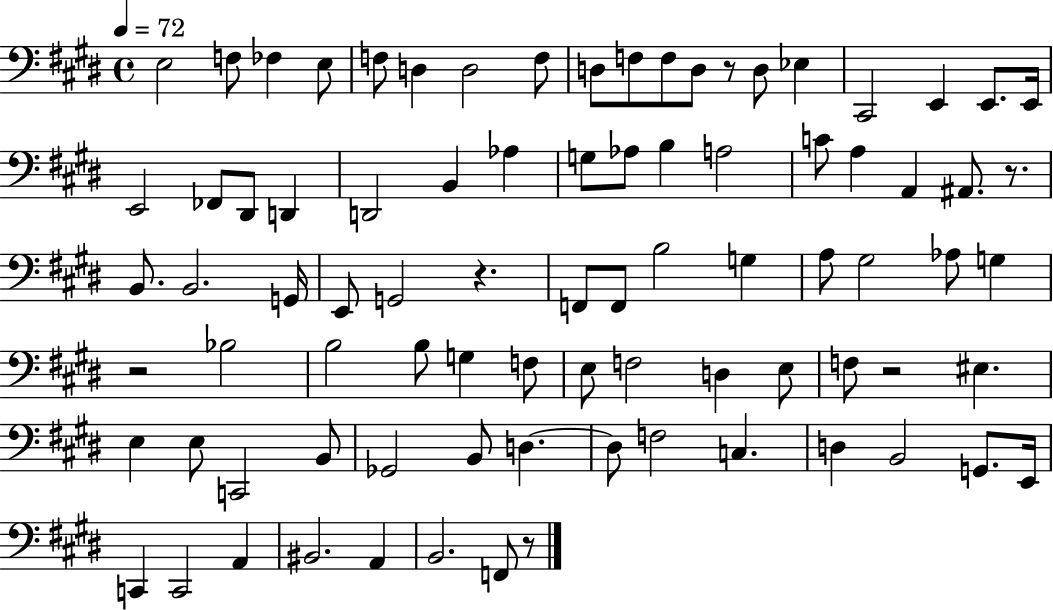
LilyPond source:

{
  \clef bass
  \time 4/4
  \defaultTimeSignature
  \key e \major
  \tempo 4 = 72
  e2 f8 fes4 e8 | f8 d4 d2 f8 | d8 f8 f8 d8 r8 d8 ees4 | cis,2 e,4 e,8. e,16 | \break e,2 fes,8 dis,8 d,4 | d,2 b,4 aes4 | g8 aes8 b4 a2 | c'8 a4 a,4 ais,8. r8. | \break b,8. b,2. g,16 | e,8 g,2 r4. | f,8 f,8 b2 g4 | a8 gis2 aes8 g4 | \break r2 bes2 | b2 b8 g4 f8 | e8 f2 d4 e8 | f8 r2 eis4. | \break e4 e8 c,2 b,8 | ges,2 b,8 d4.~ | d8 f2 c4. | d4 b,2 g,8. e,16 | \break c,4 c,2 a,4 | bis,2. a,4 | b,2. f,8 r8 | \bar "|."
}